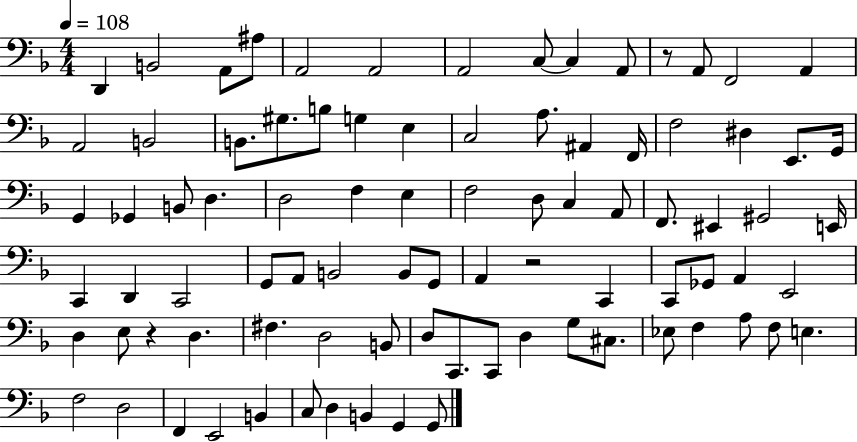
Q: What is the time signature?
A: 4/4